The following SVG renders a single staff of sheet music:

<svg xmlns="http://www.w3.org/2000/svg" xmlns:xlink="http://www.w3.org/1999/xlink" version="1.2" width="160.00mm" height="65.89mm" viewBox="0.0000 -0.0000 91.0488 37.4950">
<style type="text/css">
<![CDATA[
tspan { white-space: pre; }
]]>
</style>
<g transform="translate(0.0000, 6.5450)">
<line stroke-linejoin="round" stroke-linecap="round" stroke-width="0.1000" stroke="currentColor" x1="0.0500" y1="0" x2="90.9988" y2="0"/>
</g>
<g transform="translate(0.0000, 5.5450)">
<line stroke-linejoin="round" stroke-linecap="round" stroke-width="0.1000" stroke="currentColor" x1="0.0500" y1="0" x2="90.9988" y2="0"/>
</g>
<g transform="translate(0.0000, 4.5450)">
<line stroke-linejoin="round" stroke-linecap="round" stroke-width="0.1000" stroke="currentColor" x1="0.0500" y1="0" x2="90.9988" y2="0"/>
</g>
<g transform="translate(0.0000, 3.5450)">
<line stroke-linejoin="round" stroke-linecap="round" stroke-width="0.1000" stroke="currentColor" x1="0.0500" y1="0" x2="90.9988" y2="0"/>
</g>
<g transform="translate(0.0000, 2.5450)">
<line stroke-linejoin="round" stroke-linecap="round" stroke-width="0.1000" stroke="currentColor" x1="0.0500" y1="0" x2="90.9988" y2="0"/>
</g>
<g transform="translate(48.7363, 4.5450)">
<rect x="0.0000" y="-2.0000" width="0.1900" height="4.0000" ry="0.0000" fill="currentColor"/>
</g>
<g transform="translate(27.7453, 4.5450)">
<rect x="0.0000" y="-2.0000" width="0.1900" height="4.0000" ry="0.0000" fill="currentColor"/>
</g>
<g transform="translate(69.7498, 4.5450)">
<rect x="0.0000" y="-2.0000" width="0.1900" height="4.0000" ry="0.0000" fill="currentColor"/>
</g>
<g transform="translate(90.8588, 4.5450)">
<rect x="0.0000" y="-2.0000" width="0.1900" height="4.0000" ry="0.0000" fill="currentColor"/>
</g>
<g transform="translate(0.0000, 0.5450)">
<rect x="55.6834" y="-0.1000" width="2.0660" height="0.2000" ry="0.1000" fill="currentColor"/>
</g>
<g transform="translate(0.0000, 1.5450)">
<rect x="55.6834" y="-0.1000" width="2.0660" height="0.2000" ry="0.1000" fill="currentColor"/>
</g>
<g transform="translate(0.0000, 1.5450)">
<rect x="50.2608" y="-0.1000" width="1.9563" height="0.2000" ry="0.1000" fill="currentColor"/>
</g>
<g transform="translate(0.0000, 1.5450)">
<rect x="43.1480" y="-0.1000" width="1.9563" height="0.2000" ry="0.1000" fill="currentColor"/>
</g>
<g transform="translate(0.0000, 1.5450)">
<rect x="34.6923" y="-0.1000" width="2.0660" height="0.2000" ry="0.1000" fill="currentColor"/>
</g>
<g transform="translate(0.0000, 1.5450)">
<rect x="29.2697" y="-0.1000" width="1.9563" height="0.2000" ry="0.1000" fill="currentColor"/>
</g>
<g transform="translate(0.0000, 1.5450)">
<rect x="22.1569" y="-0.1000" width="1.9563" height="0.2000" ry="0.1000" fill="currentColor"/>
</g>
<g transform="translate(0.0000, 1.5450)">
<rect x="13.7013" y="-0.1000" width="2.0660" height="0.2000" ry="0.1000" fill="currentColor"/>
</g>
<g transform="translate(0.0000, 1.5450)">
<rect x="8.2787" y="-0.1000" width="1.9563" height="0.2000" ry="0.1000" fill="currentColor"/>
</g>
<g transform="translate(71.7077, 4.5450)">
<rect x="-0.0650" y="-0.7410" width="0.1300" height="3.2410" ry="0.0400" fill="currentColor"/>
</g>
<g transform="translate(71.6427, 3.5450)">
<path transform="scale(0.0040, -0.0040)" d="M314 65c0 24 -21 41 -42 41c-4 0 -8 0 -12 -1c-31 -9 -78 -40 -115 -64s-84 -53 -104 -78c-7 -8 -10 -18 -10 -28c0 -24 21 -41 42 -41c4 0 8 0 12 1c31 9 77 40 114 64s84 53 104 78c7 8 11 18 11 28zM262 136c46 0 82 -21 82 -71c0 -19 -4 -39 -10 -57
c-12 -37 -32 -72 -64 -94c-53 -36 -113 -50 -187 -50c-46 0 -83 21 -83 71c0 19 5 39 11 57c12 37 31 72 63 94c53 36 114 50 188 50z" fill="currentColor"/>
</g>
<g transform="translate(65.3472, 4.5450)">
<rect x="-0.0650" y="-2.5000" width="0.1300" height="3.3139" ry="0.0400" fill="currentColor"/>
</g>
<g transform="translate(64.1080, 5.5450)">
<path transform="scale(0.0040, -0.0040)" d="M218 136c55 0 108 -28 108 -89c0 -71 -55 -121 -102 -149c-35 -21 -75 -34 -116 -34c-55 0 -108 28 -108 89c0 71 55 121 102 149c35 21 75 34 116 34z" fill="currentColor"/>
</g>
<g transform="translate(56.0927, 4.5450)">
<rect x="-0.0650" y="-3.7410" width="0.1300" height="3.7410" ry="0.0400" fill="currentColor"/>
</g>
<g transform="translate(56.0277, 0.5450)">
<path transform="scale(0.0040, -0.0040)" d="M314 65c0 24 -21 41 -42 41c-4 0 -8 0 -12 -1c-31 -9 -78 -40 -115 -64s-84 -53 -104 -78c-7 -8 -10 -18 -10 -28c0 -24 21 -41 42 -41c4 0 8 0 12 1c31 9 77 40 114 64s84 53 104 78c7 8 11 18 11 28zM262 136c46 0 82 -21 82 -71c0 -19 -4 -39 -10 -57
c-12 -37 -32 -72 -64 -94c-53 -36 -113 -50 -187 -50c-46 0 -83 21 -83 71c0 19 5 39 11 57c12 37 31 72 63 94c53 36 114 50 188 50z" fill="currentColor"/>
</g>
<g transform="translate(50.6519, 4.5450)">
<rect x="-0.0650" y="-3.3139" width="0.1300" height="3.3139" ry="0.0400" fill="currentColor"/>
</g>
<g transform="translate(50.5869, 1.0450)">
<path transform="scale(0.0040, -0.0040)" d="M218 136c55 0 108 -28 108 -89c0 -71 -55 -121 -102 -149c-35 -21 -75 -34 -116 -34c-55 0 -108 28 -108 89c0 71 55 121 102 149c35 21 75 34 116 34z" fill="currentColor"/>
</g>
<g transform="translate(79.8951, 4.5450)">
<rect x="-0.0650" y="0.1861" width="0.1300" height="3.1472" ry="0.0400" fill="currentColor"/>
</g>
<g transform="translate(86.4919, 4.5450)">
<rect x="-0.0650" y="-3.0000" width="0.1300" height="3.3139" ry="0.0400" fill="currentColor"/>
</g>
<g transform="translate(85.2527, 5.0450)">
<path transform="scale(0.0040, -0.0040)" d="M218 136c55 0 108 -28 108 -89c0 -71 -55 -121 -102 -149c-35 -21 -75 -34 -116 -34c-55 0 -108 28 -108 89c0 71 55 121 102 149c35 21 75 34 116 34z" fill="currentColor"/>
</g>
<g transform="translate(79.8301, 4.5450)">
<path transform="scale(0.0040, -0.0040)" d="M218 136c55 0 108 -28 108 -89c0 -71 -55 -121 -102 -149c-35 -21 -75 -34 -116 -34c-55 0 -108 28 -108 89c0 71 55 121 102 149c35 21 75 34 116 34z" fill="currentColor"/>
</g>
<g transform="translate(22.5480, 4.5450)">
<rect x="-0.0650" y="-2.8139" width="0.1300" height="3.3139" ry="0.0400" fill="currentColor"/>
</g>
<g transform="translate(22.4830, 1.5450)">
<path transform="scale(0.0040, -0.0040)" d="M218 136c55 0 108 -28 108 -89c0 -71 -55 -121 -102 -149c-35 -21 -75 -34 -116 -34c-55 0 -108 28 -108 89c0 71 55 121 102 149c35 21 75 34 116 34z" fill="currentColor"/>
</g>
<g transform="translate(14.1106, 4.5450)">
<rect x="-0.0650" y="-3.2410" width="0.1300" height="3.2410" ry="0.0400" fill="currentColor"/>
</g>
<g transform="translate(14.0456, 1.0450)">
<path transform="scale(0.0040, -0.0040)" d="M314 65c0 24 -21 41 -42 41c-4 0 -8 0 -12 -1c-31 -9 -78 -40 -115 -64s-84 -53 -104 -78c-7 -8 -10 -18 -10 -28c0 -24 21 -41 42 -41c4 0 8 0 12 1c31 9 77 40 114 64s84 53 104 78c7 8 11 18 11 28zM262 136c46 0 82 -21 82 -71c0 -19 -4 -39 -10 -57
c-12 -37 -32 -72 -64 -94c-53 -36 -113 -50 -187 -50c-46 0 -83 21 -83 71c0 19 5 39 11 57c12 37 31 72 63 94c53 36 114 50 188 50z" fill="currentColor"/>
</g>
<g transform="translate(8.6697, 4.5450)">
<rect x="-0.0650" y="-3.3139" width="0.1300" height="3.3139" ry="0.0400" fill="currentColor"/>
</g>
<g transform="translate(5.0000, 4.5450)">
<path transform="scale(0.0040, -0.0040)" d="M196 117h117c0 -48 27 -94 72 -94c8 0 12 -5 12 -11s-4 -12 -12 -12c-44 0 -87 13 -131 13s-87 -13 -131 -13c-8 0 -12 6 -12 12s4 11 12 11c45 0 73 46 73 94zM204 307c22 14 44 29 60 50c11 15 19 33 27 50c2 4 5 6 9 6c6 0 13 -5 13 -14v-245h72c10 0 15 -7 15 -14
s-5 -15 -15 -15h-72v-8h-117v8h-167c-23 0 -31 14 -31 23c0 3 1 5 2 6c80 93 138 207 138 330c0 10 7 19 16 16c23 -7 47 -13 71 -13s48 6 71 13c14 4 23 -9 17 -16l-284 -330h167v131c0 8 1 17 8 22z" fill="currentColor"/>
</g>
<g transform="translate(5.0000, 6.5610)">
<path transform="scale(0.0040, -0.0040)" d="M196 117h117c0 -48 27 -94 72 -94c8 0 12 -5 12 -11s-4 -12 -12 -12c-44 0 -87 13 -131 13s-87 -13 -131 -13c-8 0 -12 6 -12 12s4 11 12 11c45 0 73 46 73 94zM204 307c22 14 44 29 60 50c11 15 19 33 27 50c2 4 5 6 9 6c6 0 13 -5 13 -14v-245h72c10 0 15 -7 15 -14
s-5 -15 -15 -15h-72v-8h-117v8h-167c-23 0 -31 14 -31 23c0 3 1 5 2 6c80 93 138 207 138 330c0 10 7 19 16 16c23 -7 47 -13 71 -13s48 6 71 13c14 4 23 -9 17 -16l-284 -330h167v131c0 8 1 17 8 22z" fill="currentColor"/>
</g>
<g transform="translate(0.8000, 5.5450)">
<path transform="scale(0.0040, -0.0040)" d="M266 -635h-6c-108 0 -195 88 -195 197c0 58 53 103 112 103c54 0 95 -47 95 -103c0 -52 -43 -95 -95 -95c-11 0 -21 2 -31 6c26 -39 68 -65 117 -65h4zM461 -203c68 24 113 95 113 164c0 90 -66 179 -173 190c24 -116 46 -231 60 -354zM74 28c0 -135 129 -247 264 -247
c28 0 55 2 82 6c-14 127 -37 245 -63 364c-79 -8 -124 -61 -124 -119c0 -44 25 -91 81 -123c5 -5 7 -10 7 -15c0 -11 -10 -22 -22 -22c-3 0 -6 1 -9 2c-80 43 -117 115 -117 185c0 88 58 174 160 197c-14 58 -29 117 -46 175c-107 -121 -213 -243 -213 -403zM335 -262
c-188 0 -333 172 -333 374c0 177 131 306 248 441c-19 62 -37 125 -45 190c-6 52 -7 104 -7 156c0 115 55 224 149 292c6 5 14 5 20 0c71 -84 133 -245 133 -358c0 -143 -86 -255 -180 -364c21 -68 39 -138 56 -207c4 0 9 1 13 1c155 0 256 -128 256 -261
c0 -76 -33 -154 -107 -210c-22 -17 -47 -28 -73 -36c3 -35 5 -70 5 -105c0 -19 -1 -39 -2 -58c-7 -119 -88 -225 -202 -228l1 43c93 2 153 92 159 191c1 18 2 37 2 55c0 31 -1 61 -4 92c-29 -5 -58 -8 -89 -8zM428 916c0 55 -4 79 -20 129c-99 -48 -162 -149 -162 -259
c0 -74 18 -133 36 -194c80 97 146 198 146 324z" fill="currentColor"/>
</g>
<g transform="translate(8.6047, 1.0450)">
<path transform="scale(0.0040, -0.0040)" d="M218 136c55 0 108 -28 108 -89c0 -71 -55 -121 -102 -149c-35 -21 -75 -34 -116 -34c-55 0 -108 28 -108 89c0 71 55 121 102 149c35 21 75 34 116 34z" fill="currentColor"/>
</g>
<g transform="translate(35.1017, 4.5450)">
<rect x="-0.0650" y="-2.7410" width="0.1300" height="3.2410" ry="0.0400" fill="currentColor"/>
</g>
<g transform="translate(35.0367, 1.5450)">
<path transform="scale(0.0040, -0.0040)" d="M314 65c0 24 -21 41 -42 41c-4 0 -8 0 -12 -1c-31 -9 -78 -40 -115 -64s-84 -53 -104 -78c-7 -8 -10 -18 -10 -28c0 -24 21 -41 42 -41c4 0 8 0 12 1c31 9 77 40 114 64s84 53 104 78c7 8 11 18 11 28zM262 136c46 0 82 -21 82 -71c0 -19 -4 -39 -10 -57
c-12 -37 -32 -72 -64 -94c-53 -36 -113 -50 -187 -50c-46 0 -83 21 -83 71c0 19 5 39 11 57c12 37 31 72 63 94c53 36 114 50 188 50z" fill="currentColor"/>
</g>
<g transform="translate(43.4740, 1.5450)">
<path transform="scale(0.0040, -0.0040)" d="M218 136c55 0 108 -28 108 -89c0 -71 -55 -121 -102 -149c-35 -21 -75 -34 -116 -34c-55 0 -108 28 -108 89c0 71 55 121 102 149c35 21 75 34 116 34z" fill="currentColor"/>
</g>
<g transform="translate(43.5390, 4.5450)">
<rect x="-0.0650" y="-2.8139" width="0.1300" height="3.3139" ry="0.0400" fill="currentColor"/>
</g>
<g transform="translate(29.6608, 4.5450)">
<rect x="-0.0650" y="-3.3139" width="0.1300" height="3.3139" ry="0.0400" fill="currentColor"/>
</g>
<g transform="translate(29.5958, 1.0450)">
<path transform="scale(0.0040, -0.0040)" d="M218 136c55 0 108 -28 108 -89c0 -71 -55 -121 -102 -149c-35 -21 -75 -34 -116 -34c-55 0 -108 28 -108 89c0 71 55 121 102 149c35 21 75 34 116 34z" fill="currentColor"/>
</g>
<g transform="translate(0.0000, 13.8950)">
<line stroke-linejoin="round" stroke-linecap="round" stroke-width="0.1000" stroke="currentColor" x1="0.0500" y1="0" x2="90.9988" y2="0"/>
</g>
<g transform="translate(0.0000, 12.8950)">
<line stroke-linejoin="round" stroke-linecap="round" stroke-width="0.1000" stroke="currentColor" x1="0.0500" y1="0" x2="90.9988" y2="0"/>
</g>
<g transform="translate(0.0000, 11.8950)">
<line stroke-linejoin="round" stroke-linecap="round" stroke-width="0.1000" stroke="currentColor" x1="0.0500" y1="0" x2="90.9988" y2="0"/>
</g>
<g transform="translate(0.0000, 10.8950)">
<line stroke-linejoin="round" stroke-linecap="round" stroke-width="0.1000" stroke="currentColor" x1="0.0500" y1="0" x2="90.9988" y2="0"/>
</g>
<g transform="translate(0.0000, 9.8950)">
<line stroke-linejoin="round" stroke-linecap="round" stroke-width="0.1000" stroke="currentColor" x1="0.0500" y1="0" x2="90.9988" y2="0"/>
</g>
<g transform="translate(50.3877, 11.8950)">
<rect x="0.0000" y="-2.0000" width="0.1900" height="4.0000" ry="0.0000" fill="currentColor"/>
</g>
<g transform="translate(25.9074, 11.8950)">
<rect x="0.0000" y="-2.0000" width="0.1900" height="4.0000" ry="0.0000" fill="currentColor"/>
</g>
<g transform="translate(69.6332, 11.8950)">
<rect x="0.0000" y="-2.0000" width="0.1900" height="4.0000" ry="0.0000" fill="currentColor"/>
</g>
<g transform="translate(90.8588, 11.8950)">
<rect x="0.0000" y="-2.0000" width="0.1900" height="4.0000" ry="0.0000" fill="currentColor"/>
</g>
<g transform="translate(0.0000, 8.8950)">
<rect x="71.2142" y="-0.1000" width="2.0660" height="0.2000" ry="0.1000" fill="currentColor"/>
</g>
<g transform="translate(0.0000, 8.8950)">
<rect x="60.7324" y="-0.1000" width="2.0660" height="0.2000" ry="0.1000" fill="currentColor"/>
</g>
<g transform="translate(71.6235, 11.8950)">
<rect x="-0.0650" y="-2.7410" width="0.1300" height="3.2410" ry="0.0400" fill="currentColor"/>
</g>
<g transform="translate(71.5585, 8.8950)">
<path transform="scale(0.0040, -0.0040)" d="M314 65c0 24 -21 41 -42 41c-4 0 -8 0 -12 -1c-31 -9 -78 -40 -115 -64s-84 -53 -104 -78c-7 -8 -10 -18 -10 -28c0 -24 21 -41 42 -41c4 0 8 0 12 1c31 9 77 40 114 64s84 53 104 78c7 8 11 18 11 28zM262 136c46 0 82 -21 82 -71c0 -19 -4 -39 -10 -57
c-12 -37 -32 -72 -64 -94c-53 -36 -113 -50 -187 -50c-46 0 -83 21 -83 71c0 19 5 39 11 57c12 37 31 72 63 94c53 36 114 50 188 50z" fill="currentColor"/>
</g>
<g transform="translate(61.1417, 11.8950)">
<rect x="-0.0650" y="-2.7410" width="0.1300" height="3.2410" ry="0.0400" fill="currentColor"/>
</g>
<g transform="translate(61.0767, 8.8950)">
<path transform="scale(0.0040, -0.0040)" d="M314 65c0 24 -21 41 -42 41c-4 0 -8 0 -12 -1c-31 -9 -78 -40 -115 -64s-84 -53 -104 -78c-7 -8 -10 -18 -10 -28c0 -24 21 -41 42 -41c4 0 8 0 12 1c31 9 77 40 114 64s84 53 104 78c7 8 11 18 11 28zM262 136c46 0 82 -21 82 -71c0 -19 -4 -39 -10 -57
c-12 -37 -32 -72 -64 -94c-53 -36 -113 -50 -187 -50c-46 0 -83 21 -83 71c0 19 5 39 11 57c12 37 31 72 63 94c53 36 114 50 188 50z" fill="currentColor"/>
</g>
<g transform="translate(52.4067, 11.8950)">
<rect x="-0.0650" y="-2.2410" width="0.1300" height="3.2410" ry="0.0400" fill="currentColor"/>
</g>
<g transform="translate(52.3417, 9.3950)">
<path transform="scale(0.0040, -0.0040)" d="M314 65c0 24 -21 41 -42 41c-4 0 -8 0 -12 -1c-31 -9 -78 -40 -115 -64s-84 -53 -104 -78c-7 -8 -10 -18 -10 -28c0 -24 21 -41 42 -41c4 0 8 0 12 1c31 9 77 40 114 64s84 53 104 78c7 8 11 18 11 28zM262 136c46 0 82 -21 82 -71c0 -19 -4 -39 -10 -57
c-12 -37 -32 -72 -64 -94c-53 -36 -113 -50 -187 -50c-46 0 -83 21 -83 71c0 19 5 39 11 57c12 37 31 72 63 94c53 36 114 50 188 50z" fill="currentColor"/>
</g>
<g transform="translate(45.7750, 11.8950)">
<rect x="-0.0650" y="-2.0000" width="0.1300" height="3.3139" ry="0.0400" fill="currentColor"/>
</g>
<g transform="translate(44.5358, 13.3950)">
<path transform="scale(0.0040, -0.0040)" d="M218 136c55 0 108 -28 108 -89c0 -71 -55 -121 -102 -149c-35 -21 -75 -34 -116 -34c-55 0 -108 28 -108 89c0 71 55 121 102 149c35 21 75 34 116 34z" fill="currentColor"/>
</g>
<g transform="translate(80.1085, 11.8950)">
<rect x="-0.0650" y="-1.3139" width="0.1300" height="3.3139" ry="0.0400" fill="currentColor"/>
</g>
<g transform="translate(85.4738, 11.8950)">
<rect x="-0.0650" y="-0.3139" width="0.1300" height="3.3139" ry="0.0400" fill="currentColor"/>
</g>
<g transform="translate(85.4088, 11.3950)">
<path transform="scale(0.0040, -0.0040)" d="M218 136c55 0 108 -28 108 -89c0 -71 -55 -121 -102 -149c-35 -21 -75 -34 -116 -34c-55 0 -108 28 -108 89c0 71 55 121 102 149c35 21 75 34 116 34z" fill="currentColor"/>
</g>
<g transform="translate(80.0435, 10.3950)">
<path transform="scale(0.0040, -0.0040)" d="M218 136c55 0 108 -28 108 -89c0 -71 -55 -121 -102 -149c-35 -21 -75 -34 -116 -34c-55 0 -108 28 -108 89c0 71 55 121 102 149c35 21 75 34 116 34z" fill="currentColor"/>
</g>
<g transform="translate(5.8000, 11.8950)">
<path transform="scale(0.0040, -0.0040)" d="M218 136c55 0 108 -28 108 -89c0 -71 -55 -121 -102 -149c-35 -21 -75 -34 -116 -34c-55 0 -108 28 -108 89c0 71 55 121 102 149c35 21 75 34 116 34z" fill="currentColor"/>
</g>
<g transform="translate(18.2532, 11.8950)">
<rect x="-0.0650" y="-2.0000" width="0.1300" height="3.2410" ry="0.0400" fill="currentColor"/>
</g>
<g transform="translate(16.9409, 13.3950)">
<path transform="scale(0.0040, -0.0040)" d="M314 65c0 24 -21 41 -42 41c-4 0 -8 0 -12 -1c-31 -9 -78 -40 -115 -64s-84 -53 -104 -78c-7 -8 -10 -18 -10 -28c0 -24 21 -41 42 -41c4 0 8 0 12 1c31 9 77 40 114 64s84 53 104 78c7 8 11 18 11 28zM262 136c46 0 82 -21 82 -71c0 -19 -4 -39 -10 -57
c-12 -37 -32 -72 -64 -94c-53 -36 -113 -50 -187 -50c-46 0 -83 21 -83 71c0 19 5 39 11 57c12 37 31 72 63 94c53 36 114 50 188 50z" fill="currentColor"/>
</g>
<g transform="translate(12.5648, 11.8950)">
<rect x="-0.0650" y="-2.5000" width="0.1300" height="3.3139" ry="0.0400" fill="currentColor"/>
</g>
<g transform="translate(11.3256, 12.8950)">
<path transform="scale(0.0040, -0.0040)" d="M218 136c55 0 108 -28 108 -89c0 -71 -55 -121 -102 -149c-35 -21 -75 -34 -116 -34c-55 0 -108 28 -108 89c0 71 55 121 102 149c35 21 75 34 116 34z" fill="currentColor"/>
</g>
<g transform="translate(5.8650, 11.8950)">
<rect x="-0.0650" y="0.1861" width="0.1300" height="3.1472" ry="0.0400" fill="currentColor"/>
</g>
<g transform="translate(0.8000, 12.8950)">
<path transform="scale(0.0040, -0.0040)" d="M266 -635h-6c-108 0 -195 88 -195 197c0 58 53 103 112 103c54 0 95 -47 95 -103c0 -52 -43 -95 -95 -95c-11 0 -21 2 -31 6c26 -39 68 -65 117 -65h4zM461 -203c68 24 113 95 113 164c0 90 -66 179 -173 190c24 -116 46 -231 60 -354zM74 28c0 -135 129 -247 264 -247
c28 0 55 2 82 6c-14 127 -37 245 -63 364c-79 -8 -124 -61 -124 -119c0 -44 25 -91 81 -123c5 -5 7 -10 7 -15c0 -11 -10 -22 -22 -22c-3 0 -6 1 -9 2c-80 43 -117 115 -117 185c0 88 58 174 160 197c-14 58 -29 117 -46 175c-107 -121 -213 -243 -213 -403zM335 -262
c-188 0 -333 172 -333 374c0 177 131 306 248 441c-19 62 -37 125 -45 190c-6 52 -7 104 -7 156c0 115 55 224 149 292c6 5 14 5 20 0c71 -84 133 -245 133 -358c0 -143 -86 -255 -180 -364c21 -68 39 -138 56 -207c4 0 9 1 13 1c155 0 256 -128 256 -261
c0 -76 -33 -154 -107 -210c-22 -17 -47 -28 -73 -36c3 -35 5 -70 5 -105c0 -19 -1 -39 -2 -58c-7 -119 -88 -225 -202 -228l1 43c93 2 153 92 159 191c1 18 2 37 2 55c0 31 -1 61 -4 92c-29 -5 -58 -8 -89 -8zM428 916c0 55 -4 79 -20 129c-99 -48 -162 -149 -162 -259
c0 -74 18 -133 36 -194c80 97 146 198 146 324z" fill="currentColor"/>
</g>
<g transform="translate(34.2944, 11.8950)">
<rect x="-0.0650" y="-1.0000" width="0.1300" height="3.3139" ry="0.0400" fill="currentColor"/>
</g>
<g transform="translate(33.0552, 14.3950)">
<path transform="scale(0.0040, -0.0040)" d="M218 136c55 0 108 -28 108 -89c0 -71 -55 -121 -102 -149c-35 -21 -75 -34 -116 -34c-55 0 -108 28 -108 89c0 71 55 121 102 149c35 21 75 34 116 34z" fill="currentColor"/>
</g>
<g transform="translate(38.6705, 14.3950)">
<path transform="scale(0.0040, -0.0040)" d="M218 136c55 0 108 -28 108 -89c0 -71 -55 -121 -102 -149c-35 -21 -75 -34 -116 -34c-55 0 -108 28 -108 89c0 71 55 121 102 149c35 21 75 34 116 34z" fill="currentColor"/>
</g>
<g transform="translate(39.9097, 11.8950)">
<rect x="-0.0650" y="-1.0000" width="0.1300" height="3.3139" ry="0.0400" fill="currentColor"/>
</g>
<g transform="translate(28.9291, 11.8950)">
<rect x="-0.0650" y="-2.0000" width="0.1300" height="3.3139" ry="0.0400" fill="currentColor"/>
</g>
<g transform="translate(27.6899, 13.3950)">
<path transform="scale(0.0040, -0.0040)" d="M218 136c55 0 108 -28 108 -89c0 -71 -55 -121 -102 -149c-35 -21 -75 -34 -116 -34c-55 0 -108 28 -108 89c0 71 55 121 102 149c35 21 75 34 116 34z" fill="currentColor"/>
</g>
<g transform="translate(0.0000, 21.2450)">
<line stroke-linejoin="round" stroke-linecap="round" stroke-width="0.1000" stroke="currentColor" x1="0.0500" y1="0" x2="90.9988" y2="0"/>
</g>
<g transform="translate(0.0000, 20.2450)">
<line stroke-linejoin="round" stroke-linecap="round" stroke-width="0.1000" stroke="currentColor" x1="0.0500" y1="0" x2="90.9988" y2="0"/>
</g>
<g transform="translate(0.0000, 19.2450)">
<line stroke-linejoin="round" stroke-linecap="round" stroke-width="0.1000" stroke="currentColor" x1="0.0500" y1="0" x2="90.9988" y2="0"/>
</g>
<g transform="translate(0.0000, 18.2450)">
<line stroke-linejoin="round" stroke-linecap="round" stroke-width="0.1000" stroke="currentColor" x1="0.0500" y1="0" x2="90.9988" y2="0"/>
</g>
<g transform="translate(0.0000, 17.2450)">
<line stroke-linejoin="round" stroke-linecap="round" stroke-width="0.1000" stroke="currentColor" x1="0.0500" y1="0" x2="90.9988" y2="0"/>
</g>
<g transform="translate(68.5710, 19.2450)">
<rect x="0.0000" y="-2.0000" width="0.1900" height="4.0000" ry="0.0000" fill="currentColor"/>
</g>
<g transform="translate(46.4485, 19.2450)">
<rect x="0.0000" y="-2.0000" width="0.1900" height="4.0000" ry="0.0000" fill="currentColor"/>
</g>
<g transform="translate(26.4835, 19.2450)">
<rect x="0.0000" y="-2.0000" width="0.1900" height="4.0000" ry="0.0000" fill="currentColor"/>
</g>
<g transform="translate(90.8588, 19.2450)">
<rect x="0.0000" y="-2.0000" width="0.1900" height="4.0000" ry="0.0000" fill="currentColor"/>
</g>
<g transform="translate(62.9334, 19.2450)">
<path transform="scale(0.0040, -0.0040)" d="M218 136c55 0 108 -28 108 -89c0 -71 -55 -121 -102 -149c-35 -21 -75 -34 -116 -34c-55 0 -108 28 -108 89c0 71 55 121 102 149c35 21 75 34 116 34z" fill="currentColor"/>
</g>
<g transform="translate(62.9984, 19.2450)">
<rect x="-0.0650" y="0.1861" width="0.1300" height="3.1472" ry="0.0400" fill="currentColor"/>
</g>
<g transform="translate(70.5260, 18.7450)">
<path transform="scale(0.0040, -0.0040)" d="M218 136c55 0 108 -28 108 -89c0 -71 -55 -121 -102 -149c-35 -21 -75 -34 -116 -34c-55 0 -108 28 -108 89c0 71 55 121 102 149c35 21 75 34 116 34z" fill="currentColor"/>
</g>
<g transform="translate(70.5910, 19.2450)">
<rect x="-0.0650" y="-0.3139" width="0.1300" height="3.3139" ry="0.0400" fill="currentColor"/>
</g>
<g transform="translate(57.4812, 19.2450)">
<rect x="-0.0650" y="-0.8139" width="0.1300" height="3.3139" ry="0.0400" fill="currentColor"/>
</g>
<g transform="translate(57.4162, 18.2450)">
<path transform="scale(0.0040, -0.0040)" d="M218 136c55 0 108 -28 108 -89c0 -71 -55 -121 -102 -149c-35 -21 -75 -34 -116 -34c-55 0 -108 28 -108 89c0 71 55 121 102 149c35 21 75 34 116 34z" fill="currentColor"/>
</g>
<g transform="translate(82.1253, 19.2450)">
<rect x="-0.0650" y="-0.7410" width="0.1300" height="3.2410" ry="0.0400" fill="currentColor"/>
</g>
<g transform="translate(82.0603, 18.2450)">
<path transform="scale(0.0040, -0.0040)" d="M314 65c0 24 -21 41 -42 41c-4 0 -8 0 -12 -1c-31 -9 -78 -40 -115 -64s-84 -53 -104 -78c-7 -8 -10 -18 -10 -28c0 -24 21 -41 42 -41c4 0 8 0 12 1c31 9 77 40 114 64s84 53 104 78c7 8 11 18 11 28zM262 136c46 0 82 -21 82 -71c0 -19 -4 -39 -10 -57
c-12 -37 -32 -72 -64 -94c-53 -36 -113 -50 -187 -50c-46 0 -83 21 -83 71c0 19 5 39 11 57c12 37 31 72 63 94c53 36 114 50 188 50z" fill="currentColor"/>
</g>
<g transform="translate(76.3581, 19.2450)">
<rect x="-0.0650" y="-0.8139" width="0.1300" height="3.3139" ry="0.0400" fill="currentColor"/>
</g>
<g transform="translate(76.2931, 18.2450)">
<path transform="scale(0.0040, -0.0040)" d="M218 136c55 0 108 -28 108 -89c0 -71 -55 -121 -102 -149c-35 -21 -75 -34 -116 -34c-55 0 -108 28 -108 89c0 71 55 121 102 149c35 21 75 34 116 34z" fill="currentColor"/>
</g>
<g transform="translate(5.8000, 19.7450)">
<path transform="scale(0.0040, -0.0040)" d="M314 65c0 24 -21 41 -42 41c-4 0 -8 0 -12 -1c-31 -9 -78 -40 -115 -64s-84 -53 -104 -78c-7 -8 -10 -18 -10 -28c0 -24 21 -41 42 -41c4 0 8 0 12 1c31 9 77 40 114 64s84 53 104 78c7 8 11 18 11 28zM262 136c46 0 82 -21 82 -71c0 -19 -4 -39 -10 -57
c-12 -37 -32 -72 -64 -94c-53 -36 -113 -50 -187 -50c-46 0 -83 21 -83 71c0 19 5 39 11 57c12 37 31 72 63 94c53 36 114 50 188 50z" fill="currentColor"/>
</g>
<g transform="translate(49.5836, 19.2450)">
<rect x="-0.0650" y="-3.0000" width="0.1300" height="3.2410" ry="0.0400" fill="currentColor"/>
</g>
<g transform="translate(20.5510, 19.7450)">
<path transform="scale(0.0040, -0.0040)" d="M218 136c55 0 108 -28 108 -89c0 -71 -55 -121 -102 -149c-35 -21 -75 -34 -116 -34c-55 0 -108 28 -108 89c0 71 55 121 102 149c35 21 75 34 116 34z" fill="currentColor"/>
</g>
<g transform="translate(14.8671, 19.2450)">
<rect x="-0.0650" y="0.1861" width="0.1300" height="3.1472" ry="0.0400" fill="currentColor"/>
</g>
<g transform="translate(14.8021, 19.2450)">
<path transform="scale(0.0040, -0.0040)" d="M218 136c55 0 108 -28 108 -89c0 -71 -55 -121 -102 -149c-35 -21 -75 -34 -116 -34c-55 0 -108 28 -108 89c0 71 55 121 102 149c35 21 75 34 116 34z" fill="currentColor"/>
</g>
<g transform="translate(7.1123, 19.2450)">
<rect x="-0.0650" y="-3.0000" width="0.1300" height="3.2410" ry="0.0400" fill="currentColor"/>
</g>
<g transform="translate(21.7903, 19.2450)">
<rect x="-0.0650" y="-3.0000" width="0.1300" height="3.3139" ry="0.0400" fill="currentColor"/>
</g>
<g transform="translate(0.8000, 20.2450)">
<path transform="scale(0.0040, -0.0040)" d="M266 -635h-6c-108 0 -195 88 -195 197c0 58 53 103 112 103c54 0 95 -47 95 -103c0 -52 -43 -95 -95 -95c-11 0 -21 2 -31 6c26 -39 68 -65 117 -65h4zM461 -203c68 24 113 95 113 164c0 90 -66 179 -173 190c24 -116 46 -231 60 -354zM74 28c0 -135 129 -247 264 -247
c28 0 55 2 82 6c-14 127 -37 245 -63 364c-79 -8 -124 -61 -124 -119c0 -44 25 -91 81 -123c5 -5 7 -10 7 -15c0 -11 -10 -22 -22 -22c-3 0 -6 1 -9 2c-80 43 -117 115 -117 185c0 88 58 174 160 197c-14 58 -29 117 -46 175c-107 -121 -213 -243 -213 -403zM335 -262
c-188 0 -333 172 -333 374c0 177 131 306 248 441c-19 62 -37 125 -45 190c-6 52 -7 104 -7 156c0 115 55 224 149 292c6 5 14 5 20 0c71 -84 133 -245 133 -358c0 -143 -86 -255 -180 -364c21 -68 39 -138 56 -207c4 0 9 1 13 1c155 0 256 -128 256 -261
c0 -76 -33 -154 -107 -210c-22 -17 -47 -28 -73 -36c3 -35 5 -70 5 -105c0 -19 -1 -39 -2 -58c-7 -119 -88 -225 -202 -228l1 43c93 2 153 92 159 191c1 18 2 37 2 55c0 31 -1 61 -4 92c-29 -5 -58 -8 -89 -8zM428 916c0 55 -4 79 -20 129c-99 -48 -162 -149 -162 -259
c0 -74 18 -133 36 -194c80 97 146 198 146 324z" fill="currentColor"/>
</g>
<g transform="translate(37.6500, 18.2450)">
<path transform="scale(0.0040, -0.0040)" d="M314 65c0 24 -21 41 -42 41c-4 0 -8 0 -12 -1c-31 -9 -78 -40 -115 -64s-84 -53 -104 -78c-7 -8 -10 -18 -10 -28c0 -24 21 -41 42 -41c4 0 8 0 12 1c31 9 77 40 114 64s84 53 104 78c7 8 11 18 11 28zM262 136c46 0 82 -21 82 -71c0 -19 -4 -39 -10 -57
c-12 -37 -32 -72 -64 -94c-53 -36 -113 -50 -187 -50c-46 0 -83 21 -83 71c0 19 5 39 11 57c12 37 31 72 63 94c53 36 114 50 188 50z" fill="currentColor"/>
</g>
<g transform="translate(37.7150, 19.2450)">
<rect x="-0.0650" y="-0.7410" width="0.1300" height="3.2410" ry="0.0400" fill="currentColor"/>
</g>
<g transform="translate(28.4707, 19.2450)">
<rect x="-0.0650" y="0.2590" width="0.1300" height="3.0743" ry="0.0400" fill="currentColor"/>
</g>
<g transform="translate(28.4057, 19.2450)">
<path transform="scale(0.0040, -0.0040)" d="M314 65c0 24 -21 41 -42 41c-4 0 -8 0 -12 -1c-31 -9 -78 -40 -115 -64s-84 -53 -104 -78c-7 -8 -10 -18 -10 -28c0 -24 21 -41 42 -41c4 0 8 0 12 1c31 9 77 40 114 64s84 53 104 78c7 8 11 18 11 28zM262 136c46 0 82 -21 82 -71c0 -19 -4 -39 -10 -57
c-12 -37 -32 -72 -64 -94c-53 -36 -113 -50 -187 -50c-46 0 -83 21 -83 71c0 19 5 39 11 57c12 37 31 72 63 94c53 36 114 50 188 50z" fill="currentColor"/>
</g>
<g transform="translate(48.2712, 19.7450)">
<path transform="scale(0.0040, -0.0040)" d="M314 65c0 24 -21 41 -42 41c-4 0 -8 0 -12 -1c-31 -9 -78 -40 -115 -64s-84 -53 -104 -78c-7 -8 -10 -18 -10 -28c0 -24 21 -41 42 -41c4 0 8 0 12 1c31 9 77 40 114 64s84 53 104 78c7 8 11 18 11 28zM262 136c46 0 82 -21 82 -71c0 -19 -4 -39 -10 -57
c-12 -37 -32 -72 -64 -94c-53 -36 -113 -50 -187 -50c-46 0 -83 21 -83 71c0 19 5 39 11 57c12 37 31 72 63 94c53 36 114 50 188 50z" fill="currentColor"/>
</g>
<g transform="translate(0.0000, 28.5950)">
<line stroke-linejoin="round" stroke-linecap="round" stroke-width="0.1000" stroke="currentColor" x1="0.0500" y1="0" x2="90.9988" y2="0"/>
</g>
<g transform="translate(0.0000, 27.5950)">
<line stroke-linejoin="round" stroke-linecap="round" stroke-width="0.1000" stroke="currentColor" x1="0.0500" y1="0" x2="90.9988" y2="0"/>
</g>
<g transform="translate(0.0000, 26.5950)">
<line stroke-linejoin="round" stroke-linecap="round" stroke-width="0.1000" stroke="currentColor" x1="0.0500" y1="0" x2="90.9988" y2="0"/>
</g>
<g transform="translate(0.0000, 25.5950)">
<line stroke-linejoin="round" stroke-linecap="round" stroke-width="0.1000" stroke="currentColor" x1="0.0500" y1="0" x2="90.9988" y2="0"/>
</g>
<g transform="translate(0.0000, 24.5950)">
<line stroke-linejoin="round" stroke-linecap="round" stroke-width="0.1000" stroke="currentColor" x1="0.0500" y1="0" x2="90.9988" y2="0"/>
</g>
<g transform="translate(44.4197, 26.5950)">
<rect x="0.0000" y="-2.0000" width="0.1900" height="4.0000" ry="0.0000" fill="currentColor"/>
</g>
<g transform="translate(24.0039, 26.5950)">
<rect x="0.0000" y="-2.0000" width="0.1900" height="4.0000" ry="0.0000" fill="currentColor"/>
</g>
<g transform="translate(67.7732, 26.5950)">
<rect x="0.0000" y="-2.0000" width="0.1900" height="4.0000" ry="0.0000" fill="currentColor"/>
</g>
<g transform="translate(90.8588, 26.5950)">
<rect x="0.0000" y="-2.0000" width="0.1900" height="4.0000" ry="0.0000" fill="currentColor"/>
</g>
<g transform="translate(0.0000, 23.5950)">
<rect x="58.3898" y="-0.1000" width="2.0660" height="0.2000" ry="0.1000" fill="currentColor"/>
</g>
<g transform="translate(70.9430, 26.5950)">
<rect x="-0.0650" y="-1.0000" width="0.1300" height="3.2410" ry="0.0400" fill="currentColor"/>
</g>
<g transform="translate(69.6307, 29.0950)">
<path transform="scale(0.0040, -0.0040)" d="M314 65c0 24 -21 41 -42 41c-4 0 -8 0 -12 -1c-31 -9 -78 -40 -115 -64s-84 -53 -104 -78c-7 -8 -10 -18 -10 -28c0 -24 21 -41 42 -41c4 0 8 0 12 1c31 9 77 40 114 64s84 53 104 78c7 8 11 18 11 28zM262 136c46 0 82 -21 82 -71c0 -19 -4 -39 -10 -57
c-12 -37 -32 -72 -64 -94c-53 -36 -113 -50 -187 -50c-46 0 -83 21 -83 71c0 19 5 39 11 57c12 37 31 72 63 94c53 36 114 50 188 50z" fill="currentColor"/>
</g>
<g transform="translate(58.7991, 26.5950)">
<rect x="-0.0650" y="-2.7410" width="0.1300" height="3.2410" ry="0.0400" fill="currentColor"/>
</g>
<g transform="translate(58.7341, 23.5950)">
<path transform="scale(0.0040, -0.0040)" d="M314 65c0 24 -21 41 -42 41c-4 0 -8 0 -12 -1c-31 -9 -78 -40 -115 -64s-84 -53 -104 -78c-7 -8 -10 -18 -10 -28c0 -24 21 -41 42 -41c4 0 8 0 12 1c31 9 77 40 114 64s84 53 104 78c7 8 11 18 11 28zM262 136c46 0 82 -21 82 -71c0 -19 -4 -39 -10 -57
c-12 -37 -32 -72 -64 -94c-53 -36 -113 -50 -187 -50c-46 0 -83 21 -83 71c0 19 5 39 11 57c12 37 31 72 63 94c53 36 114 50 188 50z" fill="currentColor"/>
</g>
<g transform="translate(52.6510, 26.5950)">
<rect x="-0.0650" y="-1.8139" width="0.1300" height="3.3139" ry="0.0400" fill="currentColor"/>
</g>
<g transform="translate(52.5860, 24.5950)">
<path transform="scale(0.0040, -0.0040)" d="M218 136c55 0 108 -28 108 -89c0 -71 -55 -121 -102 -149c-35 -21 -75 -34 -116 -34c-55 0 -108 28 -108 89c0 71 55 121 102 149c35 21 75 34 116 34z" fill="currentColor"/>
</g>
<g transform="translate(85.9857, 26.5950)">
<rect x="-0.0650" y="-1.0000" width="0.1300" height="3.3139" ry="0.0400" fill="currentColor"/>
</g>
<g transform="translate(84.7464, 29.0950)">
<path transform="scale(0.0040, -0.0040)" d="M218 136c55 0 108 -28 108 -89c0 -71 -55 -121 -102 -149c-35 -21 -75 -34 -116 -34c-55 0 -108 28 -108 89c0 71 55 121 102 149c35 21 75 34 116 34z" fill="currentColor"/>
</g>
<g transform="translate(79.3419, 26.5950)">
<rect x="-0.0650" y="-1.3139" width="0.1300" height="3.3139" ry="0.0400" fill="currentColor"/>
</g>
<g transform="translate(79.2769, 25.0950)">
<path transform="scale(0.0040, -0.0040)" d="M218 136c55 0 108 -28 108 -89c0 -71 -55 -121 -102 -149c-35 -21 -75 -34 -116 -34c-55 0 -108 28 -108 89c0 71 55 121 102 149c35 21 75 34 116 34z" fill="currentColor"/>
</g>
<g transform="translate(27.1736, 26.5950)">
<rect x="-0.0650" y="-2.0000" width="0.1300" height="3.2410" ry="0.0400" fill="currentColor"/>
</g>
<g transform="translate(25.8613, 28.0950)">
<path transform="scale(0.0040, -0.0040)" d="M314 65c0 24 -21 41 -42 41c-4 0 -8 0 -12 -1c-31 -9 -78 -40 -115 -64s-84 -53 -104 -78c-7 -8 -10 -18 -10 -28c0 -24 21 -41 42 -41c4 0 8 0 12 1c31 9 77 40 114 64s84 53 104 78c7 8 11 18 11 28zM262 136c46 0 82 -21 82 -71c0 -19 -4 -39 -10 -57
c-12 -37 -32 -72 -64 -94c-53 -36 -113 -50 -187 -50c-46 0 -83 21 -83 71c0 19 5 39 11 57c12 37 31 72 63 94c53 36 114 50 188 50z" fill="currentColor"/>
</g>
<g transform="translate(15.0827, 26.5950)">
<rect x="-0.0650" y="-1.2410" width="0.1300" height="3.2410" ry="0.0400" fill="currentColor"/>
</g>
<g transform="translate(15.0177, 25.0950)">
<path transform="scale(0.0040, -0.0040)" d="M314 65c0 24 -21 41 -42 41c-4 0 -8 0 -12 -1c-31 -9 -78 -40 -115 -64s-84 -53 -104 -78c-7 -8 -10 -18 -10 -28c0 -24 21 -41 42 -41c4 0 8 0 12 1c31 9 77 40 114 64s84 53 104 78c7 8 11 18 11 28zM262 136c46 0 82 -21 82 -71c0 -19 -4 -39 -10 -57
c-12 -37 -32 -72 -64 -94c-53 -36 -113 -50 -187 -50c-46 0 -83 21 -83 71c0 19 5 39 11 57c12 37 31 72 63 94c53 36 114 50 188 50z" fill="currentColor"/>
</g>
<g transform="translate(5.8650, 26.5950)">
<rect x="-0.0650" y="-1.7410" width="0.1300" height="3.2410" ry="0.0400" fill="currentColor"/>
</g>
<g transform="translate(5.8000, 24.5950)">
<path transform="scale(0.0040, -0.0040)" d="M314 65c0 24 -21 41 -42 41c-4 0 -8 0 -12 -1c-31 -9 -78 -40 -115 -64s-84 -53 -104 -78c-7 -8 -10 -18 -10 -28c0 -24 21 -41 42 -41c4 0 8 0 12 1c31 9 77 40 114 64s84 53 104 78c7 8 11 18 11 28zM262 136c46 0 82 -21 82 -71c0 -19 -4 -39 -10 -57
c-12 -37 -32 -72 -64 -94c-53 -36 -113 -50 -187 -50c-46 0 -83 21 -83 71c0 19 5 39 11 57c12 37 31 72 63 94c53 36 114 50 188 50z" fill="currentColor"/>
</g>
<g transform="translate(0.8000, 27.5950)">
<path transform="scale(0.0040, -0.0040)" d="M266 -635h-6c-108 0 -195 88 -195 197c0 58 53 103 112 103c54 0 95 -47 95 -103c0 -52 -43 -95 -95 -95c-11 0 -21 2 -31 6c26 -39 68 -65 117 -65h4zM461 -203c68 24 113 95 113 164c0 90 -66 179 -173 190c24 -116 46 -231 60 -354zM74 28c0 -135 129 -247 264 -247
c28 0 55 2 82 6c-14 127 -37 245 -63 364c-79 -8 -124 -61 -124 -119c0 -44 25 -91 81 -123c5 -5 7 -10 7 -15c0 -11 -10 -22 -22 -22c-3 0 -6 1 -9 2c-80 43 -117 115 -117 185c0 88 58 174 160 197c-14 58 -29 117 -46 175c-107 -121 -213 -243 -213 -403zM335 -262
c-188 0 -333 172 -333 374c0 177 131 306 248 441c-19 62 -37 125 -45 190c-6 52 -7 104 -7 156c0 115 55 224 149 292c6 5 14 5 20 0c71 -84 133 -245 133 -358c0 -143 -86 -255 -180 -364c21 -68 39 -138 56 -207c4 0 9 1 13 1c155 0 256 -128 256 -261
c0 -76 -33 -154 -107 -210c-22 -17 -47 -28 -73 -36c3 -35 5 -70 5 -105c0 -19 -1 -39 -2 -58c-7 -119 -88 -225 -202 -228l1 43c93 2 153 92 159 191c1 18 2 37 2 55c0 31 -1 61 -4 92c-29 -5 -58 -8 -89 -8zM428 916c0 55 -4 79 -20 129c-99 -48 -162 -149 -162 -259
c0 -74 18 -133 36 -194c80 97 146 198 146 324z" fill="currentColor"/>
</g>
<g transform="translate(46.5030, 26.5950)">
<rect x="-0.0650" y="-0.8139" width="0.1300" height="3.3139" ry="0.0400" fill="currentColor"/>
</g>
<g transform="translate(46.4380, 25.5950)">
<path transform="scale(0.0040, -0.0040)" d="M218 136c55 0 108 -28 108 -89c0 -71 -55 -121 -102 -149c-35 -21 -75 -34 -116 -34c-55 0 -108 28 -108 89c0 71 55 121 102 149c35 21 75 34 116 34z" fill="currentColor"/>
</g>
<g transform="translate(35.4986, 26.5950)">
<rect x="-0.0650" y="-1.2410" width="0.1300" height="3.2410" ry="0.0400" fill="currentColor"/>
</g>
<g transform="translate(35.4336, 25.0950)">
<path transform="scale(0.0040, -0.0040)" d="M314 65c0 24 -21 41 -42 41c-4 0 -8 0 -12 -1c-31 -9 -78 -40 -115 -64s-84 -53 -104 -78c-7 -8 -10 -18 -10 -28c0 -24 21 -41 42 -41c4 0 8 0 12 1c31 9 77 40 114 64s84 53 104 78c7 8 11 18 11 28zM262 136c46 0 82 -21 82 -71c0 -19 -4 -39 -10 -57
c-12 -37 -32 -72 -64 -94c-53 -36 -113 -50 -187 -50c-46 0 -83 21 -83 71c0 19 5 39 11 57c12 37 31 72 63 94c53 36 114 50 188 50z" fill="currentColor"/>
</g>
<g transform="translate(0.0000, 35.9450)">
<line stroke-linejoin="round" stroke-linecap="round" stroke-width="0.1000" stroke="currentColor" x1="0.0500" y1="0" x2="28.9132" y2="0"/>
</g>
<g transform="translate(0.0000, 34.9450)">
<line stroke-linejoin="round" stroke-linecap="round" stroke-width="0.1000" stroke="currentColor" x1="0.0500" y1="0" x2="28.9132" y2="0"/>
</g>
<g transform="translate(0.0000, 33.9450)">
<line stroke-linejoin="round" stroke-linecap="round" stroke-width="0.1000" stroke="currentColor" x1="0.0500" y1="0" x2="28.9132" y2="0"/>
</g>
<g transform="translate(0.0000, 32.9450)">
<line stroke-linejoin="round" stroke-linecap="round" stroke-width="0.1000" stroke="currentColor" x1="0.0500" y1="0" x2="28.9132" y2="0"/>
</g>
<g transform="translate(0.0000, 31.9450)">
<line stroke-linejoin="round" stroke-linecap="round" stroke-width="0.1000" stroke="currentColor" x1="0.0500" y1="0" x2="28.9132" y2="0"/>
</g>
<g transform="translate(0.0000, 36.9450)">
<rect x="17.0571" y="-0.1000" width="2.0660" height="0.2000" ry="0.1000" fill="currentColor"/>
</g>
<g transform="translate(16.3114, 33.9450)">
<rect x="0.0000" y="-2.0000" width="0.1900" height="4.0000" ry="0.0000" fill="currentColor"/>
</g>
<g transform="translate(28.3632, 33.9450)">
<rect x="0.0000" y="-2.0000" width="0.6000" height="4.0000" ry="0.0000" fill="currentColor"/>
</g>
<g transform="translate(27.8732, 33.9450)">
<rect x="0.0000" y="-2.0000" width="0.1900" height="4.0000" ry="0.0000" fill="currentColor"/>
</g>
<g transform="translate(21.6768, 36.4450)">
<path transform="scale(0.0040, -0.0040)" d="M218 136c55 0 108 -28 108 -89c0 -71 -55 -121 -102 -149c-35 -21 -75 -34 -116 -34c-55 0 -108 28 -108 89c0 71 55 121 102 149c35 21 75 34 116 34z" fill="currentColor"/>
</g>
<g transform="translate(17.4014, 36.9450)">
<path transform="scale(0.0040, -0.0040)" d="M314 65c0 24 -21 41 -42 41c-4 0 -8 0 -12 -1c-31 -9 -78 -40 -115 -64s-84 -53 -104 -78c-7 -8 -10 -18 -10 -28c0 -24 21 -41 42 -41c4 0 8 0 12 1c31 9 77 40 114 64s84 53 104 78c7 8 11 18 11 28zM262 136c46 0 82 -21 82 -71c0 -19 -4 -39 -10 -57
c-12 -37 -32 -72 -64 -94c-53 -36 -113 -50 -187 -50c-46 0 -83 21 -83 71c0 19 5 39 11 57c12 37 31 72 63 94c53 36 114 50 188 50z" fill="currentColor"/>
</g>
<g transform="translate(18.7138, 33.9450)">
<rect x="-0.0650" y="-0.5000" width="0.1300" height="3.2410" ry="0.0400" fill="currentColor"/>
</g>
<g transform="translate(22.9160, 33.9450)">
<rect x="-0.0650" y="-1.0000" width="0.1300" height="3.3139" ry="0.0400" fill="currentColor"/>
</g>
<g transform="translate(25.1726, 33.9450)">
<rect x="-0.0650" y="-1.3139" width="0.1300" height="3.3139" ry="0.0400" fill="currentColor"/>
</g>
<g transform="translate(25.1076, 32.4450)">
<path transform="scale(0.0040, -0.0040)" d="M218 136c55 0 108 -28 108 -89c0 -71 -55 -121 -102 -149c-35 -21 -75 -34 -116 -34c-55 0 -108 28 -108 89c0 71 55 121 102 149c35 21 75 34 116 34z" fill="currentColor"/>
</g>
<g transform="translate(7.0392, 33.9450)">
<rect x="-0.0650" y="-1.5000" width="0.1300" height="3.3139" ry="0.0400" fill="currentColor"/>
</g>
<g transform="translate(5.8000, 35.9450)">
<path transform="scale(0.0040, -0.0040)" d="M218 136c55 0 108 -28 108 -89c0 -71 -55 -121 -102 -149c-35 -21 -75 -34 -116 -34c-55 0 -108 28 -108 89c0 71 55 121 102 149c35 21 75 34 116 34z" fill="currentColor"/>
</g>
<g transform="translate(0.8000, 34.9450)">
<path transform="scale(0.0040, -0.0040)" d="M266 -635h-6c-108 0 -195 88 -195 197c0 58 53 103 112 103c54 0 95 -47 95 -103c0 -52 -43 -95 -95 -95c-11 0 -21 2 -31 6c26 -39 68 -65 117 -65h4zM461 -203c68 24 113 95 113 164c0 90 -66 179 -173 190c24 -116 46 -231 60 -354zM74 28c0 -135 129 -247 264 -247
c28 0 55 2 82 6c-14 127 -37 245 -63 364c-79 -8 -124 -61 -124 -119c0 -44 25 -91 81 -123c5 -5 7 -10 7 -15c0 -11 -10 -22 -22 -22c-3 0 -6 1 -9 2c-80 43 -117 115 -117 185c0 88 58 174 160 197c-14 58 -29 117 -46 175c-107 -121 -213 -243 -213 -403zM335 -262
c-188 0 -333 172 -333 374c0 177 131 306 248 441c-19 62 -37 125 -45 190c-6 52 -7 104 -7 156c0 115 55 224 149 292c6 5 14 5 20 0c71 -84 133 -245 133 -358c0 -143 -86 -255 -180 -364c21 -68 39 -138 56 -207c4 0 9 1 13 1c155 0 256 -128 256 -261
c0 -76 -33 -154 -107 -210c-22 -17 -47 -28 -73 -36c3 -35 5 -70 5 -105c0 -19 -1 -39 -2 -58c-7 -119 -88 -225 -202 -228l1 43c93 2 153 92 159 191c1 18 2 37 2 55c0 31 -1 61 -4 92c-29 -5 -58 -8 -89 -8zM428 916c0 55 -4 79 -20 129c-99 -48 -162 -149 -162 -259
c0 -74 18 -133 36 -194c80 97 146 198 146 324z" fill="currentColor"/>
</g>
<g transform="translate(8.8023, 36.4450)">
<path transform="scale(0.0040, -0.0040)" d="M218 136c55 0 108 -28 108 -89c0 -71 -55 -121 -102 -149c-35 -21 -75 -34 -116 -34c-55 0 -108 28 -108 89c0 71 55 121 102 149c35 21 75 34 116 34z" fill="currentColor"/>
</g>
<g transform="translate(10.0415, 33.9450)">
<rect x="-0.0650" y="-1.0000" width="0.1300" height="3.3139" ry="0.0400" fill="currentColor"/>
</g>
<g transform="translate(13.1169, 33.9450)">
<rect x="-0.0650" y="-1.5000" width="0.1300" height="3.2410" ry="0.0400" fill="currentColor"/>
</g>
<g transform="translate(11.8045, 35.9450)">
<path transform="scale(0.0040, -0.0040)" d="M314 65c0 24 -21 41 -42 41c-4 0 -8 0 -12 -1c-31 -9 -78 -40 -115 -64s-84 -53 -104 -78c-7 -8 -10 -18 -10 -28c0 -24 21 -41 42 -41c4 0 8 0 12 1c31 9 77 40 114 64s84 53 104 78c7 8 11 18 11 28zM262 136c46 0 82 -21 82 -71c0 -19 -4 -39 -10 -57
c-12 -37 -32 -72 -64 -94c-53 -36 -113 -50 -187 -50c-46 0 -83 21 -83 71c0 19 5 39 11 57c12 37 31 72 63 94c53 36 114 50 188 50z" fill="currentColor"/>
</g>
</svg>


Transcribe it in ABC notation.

X:1
T:
M:4/4
L:1/8
K:C
b2 b4 a2 | b2 a4 a2 | b2 c'4 G2 | d4 B2 A2 |
B2 G2 F4 | F2 D2 D2 F2 | g4 a4 | a4 e2 c2 |
A4 B2 A2 | B4 d4 | A4 d2 B2 | c2 d2 d4 |
f4 e4 | F4 e4 | d2 f2 a4 | D4 e2 D2 |
E2 D2 E4 | C4 D2 e2 |]